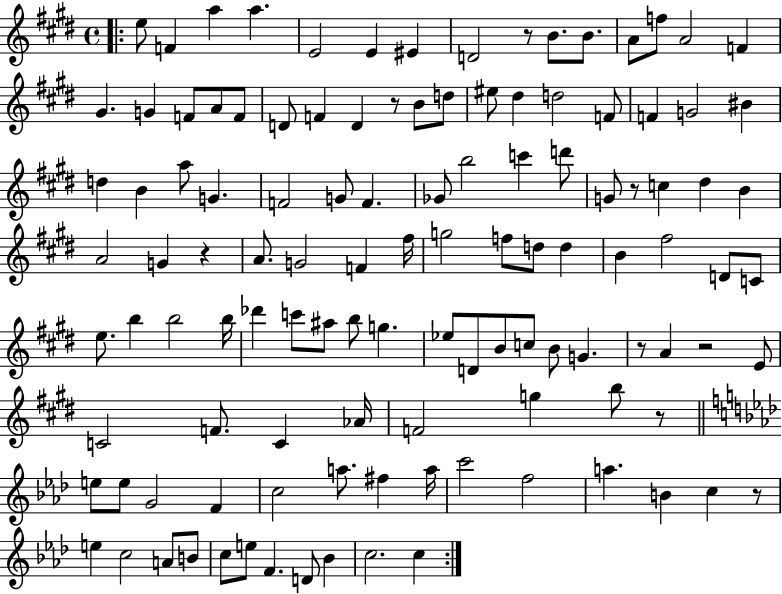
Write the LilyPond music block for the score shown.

{
  \clef treble
  \time 4/4
  \defaultTimeSignature
  \key e \major
  \repeat volta 2 { \bar ".|:" e''8 f'4 a''4 a''4. | e'2 e'4 eis'4 | d'2 r8 b'8. b'8. | a'8 f''8 a'2 f'4 | \break gis'4. g'4 f'8 a'8 f'8 | d'8 f'4 d'4 r8 b'8 d''8 | eis''8 dis''4 d''2 f'8 | f'4 g'2 bis'4 | \break d''4 b'4 a''8 g'4. | f'2 g'8 f'4. | ges'8 b''2 c'''4 d'''8 | g'8 r8 c''4 dis''4 b'4 | \break a'2 g'4 r4 | a'8. g'2 f'4 fis''16 | g''2 f''8 d''8 d''4 | b'4 fis''2 d'8 c'8 | \break e''8. b''4 b''2 b''16 | des'''4 c'''8 ais''8 b''8 g''4. | ees''8 d'8 b'8 c''8 b'8 g'4. | r8 a'4 r2 e'8 | \break c'2 f'8. c'4 aes'16 | f'2 g''4 b''8 r8 | \bar "||" \break \key aes \major e''8 e''8 g'2 f'4 | c''2 a''8. fis''4 a''16 | c'''2 f''2 | a''4. b'4 c''4 r8 | \break e''4 c''2 a'8 b'8 | c''8 e''8 f'4. d'8 bes'4 | c''2. c''4 | }
}